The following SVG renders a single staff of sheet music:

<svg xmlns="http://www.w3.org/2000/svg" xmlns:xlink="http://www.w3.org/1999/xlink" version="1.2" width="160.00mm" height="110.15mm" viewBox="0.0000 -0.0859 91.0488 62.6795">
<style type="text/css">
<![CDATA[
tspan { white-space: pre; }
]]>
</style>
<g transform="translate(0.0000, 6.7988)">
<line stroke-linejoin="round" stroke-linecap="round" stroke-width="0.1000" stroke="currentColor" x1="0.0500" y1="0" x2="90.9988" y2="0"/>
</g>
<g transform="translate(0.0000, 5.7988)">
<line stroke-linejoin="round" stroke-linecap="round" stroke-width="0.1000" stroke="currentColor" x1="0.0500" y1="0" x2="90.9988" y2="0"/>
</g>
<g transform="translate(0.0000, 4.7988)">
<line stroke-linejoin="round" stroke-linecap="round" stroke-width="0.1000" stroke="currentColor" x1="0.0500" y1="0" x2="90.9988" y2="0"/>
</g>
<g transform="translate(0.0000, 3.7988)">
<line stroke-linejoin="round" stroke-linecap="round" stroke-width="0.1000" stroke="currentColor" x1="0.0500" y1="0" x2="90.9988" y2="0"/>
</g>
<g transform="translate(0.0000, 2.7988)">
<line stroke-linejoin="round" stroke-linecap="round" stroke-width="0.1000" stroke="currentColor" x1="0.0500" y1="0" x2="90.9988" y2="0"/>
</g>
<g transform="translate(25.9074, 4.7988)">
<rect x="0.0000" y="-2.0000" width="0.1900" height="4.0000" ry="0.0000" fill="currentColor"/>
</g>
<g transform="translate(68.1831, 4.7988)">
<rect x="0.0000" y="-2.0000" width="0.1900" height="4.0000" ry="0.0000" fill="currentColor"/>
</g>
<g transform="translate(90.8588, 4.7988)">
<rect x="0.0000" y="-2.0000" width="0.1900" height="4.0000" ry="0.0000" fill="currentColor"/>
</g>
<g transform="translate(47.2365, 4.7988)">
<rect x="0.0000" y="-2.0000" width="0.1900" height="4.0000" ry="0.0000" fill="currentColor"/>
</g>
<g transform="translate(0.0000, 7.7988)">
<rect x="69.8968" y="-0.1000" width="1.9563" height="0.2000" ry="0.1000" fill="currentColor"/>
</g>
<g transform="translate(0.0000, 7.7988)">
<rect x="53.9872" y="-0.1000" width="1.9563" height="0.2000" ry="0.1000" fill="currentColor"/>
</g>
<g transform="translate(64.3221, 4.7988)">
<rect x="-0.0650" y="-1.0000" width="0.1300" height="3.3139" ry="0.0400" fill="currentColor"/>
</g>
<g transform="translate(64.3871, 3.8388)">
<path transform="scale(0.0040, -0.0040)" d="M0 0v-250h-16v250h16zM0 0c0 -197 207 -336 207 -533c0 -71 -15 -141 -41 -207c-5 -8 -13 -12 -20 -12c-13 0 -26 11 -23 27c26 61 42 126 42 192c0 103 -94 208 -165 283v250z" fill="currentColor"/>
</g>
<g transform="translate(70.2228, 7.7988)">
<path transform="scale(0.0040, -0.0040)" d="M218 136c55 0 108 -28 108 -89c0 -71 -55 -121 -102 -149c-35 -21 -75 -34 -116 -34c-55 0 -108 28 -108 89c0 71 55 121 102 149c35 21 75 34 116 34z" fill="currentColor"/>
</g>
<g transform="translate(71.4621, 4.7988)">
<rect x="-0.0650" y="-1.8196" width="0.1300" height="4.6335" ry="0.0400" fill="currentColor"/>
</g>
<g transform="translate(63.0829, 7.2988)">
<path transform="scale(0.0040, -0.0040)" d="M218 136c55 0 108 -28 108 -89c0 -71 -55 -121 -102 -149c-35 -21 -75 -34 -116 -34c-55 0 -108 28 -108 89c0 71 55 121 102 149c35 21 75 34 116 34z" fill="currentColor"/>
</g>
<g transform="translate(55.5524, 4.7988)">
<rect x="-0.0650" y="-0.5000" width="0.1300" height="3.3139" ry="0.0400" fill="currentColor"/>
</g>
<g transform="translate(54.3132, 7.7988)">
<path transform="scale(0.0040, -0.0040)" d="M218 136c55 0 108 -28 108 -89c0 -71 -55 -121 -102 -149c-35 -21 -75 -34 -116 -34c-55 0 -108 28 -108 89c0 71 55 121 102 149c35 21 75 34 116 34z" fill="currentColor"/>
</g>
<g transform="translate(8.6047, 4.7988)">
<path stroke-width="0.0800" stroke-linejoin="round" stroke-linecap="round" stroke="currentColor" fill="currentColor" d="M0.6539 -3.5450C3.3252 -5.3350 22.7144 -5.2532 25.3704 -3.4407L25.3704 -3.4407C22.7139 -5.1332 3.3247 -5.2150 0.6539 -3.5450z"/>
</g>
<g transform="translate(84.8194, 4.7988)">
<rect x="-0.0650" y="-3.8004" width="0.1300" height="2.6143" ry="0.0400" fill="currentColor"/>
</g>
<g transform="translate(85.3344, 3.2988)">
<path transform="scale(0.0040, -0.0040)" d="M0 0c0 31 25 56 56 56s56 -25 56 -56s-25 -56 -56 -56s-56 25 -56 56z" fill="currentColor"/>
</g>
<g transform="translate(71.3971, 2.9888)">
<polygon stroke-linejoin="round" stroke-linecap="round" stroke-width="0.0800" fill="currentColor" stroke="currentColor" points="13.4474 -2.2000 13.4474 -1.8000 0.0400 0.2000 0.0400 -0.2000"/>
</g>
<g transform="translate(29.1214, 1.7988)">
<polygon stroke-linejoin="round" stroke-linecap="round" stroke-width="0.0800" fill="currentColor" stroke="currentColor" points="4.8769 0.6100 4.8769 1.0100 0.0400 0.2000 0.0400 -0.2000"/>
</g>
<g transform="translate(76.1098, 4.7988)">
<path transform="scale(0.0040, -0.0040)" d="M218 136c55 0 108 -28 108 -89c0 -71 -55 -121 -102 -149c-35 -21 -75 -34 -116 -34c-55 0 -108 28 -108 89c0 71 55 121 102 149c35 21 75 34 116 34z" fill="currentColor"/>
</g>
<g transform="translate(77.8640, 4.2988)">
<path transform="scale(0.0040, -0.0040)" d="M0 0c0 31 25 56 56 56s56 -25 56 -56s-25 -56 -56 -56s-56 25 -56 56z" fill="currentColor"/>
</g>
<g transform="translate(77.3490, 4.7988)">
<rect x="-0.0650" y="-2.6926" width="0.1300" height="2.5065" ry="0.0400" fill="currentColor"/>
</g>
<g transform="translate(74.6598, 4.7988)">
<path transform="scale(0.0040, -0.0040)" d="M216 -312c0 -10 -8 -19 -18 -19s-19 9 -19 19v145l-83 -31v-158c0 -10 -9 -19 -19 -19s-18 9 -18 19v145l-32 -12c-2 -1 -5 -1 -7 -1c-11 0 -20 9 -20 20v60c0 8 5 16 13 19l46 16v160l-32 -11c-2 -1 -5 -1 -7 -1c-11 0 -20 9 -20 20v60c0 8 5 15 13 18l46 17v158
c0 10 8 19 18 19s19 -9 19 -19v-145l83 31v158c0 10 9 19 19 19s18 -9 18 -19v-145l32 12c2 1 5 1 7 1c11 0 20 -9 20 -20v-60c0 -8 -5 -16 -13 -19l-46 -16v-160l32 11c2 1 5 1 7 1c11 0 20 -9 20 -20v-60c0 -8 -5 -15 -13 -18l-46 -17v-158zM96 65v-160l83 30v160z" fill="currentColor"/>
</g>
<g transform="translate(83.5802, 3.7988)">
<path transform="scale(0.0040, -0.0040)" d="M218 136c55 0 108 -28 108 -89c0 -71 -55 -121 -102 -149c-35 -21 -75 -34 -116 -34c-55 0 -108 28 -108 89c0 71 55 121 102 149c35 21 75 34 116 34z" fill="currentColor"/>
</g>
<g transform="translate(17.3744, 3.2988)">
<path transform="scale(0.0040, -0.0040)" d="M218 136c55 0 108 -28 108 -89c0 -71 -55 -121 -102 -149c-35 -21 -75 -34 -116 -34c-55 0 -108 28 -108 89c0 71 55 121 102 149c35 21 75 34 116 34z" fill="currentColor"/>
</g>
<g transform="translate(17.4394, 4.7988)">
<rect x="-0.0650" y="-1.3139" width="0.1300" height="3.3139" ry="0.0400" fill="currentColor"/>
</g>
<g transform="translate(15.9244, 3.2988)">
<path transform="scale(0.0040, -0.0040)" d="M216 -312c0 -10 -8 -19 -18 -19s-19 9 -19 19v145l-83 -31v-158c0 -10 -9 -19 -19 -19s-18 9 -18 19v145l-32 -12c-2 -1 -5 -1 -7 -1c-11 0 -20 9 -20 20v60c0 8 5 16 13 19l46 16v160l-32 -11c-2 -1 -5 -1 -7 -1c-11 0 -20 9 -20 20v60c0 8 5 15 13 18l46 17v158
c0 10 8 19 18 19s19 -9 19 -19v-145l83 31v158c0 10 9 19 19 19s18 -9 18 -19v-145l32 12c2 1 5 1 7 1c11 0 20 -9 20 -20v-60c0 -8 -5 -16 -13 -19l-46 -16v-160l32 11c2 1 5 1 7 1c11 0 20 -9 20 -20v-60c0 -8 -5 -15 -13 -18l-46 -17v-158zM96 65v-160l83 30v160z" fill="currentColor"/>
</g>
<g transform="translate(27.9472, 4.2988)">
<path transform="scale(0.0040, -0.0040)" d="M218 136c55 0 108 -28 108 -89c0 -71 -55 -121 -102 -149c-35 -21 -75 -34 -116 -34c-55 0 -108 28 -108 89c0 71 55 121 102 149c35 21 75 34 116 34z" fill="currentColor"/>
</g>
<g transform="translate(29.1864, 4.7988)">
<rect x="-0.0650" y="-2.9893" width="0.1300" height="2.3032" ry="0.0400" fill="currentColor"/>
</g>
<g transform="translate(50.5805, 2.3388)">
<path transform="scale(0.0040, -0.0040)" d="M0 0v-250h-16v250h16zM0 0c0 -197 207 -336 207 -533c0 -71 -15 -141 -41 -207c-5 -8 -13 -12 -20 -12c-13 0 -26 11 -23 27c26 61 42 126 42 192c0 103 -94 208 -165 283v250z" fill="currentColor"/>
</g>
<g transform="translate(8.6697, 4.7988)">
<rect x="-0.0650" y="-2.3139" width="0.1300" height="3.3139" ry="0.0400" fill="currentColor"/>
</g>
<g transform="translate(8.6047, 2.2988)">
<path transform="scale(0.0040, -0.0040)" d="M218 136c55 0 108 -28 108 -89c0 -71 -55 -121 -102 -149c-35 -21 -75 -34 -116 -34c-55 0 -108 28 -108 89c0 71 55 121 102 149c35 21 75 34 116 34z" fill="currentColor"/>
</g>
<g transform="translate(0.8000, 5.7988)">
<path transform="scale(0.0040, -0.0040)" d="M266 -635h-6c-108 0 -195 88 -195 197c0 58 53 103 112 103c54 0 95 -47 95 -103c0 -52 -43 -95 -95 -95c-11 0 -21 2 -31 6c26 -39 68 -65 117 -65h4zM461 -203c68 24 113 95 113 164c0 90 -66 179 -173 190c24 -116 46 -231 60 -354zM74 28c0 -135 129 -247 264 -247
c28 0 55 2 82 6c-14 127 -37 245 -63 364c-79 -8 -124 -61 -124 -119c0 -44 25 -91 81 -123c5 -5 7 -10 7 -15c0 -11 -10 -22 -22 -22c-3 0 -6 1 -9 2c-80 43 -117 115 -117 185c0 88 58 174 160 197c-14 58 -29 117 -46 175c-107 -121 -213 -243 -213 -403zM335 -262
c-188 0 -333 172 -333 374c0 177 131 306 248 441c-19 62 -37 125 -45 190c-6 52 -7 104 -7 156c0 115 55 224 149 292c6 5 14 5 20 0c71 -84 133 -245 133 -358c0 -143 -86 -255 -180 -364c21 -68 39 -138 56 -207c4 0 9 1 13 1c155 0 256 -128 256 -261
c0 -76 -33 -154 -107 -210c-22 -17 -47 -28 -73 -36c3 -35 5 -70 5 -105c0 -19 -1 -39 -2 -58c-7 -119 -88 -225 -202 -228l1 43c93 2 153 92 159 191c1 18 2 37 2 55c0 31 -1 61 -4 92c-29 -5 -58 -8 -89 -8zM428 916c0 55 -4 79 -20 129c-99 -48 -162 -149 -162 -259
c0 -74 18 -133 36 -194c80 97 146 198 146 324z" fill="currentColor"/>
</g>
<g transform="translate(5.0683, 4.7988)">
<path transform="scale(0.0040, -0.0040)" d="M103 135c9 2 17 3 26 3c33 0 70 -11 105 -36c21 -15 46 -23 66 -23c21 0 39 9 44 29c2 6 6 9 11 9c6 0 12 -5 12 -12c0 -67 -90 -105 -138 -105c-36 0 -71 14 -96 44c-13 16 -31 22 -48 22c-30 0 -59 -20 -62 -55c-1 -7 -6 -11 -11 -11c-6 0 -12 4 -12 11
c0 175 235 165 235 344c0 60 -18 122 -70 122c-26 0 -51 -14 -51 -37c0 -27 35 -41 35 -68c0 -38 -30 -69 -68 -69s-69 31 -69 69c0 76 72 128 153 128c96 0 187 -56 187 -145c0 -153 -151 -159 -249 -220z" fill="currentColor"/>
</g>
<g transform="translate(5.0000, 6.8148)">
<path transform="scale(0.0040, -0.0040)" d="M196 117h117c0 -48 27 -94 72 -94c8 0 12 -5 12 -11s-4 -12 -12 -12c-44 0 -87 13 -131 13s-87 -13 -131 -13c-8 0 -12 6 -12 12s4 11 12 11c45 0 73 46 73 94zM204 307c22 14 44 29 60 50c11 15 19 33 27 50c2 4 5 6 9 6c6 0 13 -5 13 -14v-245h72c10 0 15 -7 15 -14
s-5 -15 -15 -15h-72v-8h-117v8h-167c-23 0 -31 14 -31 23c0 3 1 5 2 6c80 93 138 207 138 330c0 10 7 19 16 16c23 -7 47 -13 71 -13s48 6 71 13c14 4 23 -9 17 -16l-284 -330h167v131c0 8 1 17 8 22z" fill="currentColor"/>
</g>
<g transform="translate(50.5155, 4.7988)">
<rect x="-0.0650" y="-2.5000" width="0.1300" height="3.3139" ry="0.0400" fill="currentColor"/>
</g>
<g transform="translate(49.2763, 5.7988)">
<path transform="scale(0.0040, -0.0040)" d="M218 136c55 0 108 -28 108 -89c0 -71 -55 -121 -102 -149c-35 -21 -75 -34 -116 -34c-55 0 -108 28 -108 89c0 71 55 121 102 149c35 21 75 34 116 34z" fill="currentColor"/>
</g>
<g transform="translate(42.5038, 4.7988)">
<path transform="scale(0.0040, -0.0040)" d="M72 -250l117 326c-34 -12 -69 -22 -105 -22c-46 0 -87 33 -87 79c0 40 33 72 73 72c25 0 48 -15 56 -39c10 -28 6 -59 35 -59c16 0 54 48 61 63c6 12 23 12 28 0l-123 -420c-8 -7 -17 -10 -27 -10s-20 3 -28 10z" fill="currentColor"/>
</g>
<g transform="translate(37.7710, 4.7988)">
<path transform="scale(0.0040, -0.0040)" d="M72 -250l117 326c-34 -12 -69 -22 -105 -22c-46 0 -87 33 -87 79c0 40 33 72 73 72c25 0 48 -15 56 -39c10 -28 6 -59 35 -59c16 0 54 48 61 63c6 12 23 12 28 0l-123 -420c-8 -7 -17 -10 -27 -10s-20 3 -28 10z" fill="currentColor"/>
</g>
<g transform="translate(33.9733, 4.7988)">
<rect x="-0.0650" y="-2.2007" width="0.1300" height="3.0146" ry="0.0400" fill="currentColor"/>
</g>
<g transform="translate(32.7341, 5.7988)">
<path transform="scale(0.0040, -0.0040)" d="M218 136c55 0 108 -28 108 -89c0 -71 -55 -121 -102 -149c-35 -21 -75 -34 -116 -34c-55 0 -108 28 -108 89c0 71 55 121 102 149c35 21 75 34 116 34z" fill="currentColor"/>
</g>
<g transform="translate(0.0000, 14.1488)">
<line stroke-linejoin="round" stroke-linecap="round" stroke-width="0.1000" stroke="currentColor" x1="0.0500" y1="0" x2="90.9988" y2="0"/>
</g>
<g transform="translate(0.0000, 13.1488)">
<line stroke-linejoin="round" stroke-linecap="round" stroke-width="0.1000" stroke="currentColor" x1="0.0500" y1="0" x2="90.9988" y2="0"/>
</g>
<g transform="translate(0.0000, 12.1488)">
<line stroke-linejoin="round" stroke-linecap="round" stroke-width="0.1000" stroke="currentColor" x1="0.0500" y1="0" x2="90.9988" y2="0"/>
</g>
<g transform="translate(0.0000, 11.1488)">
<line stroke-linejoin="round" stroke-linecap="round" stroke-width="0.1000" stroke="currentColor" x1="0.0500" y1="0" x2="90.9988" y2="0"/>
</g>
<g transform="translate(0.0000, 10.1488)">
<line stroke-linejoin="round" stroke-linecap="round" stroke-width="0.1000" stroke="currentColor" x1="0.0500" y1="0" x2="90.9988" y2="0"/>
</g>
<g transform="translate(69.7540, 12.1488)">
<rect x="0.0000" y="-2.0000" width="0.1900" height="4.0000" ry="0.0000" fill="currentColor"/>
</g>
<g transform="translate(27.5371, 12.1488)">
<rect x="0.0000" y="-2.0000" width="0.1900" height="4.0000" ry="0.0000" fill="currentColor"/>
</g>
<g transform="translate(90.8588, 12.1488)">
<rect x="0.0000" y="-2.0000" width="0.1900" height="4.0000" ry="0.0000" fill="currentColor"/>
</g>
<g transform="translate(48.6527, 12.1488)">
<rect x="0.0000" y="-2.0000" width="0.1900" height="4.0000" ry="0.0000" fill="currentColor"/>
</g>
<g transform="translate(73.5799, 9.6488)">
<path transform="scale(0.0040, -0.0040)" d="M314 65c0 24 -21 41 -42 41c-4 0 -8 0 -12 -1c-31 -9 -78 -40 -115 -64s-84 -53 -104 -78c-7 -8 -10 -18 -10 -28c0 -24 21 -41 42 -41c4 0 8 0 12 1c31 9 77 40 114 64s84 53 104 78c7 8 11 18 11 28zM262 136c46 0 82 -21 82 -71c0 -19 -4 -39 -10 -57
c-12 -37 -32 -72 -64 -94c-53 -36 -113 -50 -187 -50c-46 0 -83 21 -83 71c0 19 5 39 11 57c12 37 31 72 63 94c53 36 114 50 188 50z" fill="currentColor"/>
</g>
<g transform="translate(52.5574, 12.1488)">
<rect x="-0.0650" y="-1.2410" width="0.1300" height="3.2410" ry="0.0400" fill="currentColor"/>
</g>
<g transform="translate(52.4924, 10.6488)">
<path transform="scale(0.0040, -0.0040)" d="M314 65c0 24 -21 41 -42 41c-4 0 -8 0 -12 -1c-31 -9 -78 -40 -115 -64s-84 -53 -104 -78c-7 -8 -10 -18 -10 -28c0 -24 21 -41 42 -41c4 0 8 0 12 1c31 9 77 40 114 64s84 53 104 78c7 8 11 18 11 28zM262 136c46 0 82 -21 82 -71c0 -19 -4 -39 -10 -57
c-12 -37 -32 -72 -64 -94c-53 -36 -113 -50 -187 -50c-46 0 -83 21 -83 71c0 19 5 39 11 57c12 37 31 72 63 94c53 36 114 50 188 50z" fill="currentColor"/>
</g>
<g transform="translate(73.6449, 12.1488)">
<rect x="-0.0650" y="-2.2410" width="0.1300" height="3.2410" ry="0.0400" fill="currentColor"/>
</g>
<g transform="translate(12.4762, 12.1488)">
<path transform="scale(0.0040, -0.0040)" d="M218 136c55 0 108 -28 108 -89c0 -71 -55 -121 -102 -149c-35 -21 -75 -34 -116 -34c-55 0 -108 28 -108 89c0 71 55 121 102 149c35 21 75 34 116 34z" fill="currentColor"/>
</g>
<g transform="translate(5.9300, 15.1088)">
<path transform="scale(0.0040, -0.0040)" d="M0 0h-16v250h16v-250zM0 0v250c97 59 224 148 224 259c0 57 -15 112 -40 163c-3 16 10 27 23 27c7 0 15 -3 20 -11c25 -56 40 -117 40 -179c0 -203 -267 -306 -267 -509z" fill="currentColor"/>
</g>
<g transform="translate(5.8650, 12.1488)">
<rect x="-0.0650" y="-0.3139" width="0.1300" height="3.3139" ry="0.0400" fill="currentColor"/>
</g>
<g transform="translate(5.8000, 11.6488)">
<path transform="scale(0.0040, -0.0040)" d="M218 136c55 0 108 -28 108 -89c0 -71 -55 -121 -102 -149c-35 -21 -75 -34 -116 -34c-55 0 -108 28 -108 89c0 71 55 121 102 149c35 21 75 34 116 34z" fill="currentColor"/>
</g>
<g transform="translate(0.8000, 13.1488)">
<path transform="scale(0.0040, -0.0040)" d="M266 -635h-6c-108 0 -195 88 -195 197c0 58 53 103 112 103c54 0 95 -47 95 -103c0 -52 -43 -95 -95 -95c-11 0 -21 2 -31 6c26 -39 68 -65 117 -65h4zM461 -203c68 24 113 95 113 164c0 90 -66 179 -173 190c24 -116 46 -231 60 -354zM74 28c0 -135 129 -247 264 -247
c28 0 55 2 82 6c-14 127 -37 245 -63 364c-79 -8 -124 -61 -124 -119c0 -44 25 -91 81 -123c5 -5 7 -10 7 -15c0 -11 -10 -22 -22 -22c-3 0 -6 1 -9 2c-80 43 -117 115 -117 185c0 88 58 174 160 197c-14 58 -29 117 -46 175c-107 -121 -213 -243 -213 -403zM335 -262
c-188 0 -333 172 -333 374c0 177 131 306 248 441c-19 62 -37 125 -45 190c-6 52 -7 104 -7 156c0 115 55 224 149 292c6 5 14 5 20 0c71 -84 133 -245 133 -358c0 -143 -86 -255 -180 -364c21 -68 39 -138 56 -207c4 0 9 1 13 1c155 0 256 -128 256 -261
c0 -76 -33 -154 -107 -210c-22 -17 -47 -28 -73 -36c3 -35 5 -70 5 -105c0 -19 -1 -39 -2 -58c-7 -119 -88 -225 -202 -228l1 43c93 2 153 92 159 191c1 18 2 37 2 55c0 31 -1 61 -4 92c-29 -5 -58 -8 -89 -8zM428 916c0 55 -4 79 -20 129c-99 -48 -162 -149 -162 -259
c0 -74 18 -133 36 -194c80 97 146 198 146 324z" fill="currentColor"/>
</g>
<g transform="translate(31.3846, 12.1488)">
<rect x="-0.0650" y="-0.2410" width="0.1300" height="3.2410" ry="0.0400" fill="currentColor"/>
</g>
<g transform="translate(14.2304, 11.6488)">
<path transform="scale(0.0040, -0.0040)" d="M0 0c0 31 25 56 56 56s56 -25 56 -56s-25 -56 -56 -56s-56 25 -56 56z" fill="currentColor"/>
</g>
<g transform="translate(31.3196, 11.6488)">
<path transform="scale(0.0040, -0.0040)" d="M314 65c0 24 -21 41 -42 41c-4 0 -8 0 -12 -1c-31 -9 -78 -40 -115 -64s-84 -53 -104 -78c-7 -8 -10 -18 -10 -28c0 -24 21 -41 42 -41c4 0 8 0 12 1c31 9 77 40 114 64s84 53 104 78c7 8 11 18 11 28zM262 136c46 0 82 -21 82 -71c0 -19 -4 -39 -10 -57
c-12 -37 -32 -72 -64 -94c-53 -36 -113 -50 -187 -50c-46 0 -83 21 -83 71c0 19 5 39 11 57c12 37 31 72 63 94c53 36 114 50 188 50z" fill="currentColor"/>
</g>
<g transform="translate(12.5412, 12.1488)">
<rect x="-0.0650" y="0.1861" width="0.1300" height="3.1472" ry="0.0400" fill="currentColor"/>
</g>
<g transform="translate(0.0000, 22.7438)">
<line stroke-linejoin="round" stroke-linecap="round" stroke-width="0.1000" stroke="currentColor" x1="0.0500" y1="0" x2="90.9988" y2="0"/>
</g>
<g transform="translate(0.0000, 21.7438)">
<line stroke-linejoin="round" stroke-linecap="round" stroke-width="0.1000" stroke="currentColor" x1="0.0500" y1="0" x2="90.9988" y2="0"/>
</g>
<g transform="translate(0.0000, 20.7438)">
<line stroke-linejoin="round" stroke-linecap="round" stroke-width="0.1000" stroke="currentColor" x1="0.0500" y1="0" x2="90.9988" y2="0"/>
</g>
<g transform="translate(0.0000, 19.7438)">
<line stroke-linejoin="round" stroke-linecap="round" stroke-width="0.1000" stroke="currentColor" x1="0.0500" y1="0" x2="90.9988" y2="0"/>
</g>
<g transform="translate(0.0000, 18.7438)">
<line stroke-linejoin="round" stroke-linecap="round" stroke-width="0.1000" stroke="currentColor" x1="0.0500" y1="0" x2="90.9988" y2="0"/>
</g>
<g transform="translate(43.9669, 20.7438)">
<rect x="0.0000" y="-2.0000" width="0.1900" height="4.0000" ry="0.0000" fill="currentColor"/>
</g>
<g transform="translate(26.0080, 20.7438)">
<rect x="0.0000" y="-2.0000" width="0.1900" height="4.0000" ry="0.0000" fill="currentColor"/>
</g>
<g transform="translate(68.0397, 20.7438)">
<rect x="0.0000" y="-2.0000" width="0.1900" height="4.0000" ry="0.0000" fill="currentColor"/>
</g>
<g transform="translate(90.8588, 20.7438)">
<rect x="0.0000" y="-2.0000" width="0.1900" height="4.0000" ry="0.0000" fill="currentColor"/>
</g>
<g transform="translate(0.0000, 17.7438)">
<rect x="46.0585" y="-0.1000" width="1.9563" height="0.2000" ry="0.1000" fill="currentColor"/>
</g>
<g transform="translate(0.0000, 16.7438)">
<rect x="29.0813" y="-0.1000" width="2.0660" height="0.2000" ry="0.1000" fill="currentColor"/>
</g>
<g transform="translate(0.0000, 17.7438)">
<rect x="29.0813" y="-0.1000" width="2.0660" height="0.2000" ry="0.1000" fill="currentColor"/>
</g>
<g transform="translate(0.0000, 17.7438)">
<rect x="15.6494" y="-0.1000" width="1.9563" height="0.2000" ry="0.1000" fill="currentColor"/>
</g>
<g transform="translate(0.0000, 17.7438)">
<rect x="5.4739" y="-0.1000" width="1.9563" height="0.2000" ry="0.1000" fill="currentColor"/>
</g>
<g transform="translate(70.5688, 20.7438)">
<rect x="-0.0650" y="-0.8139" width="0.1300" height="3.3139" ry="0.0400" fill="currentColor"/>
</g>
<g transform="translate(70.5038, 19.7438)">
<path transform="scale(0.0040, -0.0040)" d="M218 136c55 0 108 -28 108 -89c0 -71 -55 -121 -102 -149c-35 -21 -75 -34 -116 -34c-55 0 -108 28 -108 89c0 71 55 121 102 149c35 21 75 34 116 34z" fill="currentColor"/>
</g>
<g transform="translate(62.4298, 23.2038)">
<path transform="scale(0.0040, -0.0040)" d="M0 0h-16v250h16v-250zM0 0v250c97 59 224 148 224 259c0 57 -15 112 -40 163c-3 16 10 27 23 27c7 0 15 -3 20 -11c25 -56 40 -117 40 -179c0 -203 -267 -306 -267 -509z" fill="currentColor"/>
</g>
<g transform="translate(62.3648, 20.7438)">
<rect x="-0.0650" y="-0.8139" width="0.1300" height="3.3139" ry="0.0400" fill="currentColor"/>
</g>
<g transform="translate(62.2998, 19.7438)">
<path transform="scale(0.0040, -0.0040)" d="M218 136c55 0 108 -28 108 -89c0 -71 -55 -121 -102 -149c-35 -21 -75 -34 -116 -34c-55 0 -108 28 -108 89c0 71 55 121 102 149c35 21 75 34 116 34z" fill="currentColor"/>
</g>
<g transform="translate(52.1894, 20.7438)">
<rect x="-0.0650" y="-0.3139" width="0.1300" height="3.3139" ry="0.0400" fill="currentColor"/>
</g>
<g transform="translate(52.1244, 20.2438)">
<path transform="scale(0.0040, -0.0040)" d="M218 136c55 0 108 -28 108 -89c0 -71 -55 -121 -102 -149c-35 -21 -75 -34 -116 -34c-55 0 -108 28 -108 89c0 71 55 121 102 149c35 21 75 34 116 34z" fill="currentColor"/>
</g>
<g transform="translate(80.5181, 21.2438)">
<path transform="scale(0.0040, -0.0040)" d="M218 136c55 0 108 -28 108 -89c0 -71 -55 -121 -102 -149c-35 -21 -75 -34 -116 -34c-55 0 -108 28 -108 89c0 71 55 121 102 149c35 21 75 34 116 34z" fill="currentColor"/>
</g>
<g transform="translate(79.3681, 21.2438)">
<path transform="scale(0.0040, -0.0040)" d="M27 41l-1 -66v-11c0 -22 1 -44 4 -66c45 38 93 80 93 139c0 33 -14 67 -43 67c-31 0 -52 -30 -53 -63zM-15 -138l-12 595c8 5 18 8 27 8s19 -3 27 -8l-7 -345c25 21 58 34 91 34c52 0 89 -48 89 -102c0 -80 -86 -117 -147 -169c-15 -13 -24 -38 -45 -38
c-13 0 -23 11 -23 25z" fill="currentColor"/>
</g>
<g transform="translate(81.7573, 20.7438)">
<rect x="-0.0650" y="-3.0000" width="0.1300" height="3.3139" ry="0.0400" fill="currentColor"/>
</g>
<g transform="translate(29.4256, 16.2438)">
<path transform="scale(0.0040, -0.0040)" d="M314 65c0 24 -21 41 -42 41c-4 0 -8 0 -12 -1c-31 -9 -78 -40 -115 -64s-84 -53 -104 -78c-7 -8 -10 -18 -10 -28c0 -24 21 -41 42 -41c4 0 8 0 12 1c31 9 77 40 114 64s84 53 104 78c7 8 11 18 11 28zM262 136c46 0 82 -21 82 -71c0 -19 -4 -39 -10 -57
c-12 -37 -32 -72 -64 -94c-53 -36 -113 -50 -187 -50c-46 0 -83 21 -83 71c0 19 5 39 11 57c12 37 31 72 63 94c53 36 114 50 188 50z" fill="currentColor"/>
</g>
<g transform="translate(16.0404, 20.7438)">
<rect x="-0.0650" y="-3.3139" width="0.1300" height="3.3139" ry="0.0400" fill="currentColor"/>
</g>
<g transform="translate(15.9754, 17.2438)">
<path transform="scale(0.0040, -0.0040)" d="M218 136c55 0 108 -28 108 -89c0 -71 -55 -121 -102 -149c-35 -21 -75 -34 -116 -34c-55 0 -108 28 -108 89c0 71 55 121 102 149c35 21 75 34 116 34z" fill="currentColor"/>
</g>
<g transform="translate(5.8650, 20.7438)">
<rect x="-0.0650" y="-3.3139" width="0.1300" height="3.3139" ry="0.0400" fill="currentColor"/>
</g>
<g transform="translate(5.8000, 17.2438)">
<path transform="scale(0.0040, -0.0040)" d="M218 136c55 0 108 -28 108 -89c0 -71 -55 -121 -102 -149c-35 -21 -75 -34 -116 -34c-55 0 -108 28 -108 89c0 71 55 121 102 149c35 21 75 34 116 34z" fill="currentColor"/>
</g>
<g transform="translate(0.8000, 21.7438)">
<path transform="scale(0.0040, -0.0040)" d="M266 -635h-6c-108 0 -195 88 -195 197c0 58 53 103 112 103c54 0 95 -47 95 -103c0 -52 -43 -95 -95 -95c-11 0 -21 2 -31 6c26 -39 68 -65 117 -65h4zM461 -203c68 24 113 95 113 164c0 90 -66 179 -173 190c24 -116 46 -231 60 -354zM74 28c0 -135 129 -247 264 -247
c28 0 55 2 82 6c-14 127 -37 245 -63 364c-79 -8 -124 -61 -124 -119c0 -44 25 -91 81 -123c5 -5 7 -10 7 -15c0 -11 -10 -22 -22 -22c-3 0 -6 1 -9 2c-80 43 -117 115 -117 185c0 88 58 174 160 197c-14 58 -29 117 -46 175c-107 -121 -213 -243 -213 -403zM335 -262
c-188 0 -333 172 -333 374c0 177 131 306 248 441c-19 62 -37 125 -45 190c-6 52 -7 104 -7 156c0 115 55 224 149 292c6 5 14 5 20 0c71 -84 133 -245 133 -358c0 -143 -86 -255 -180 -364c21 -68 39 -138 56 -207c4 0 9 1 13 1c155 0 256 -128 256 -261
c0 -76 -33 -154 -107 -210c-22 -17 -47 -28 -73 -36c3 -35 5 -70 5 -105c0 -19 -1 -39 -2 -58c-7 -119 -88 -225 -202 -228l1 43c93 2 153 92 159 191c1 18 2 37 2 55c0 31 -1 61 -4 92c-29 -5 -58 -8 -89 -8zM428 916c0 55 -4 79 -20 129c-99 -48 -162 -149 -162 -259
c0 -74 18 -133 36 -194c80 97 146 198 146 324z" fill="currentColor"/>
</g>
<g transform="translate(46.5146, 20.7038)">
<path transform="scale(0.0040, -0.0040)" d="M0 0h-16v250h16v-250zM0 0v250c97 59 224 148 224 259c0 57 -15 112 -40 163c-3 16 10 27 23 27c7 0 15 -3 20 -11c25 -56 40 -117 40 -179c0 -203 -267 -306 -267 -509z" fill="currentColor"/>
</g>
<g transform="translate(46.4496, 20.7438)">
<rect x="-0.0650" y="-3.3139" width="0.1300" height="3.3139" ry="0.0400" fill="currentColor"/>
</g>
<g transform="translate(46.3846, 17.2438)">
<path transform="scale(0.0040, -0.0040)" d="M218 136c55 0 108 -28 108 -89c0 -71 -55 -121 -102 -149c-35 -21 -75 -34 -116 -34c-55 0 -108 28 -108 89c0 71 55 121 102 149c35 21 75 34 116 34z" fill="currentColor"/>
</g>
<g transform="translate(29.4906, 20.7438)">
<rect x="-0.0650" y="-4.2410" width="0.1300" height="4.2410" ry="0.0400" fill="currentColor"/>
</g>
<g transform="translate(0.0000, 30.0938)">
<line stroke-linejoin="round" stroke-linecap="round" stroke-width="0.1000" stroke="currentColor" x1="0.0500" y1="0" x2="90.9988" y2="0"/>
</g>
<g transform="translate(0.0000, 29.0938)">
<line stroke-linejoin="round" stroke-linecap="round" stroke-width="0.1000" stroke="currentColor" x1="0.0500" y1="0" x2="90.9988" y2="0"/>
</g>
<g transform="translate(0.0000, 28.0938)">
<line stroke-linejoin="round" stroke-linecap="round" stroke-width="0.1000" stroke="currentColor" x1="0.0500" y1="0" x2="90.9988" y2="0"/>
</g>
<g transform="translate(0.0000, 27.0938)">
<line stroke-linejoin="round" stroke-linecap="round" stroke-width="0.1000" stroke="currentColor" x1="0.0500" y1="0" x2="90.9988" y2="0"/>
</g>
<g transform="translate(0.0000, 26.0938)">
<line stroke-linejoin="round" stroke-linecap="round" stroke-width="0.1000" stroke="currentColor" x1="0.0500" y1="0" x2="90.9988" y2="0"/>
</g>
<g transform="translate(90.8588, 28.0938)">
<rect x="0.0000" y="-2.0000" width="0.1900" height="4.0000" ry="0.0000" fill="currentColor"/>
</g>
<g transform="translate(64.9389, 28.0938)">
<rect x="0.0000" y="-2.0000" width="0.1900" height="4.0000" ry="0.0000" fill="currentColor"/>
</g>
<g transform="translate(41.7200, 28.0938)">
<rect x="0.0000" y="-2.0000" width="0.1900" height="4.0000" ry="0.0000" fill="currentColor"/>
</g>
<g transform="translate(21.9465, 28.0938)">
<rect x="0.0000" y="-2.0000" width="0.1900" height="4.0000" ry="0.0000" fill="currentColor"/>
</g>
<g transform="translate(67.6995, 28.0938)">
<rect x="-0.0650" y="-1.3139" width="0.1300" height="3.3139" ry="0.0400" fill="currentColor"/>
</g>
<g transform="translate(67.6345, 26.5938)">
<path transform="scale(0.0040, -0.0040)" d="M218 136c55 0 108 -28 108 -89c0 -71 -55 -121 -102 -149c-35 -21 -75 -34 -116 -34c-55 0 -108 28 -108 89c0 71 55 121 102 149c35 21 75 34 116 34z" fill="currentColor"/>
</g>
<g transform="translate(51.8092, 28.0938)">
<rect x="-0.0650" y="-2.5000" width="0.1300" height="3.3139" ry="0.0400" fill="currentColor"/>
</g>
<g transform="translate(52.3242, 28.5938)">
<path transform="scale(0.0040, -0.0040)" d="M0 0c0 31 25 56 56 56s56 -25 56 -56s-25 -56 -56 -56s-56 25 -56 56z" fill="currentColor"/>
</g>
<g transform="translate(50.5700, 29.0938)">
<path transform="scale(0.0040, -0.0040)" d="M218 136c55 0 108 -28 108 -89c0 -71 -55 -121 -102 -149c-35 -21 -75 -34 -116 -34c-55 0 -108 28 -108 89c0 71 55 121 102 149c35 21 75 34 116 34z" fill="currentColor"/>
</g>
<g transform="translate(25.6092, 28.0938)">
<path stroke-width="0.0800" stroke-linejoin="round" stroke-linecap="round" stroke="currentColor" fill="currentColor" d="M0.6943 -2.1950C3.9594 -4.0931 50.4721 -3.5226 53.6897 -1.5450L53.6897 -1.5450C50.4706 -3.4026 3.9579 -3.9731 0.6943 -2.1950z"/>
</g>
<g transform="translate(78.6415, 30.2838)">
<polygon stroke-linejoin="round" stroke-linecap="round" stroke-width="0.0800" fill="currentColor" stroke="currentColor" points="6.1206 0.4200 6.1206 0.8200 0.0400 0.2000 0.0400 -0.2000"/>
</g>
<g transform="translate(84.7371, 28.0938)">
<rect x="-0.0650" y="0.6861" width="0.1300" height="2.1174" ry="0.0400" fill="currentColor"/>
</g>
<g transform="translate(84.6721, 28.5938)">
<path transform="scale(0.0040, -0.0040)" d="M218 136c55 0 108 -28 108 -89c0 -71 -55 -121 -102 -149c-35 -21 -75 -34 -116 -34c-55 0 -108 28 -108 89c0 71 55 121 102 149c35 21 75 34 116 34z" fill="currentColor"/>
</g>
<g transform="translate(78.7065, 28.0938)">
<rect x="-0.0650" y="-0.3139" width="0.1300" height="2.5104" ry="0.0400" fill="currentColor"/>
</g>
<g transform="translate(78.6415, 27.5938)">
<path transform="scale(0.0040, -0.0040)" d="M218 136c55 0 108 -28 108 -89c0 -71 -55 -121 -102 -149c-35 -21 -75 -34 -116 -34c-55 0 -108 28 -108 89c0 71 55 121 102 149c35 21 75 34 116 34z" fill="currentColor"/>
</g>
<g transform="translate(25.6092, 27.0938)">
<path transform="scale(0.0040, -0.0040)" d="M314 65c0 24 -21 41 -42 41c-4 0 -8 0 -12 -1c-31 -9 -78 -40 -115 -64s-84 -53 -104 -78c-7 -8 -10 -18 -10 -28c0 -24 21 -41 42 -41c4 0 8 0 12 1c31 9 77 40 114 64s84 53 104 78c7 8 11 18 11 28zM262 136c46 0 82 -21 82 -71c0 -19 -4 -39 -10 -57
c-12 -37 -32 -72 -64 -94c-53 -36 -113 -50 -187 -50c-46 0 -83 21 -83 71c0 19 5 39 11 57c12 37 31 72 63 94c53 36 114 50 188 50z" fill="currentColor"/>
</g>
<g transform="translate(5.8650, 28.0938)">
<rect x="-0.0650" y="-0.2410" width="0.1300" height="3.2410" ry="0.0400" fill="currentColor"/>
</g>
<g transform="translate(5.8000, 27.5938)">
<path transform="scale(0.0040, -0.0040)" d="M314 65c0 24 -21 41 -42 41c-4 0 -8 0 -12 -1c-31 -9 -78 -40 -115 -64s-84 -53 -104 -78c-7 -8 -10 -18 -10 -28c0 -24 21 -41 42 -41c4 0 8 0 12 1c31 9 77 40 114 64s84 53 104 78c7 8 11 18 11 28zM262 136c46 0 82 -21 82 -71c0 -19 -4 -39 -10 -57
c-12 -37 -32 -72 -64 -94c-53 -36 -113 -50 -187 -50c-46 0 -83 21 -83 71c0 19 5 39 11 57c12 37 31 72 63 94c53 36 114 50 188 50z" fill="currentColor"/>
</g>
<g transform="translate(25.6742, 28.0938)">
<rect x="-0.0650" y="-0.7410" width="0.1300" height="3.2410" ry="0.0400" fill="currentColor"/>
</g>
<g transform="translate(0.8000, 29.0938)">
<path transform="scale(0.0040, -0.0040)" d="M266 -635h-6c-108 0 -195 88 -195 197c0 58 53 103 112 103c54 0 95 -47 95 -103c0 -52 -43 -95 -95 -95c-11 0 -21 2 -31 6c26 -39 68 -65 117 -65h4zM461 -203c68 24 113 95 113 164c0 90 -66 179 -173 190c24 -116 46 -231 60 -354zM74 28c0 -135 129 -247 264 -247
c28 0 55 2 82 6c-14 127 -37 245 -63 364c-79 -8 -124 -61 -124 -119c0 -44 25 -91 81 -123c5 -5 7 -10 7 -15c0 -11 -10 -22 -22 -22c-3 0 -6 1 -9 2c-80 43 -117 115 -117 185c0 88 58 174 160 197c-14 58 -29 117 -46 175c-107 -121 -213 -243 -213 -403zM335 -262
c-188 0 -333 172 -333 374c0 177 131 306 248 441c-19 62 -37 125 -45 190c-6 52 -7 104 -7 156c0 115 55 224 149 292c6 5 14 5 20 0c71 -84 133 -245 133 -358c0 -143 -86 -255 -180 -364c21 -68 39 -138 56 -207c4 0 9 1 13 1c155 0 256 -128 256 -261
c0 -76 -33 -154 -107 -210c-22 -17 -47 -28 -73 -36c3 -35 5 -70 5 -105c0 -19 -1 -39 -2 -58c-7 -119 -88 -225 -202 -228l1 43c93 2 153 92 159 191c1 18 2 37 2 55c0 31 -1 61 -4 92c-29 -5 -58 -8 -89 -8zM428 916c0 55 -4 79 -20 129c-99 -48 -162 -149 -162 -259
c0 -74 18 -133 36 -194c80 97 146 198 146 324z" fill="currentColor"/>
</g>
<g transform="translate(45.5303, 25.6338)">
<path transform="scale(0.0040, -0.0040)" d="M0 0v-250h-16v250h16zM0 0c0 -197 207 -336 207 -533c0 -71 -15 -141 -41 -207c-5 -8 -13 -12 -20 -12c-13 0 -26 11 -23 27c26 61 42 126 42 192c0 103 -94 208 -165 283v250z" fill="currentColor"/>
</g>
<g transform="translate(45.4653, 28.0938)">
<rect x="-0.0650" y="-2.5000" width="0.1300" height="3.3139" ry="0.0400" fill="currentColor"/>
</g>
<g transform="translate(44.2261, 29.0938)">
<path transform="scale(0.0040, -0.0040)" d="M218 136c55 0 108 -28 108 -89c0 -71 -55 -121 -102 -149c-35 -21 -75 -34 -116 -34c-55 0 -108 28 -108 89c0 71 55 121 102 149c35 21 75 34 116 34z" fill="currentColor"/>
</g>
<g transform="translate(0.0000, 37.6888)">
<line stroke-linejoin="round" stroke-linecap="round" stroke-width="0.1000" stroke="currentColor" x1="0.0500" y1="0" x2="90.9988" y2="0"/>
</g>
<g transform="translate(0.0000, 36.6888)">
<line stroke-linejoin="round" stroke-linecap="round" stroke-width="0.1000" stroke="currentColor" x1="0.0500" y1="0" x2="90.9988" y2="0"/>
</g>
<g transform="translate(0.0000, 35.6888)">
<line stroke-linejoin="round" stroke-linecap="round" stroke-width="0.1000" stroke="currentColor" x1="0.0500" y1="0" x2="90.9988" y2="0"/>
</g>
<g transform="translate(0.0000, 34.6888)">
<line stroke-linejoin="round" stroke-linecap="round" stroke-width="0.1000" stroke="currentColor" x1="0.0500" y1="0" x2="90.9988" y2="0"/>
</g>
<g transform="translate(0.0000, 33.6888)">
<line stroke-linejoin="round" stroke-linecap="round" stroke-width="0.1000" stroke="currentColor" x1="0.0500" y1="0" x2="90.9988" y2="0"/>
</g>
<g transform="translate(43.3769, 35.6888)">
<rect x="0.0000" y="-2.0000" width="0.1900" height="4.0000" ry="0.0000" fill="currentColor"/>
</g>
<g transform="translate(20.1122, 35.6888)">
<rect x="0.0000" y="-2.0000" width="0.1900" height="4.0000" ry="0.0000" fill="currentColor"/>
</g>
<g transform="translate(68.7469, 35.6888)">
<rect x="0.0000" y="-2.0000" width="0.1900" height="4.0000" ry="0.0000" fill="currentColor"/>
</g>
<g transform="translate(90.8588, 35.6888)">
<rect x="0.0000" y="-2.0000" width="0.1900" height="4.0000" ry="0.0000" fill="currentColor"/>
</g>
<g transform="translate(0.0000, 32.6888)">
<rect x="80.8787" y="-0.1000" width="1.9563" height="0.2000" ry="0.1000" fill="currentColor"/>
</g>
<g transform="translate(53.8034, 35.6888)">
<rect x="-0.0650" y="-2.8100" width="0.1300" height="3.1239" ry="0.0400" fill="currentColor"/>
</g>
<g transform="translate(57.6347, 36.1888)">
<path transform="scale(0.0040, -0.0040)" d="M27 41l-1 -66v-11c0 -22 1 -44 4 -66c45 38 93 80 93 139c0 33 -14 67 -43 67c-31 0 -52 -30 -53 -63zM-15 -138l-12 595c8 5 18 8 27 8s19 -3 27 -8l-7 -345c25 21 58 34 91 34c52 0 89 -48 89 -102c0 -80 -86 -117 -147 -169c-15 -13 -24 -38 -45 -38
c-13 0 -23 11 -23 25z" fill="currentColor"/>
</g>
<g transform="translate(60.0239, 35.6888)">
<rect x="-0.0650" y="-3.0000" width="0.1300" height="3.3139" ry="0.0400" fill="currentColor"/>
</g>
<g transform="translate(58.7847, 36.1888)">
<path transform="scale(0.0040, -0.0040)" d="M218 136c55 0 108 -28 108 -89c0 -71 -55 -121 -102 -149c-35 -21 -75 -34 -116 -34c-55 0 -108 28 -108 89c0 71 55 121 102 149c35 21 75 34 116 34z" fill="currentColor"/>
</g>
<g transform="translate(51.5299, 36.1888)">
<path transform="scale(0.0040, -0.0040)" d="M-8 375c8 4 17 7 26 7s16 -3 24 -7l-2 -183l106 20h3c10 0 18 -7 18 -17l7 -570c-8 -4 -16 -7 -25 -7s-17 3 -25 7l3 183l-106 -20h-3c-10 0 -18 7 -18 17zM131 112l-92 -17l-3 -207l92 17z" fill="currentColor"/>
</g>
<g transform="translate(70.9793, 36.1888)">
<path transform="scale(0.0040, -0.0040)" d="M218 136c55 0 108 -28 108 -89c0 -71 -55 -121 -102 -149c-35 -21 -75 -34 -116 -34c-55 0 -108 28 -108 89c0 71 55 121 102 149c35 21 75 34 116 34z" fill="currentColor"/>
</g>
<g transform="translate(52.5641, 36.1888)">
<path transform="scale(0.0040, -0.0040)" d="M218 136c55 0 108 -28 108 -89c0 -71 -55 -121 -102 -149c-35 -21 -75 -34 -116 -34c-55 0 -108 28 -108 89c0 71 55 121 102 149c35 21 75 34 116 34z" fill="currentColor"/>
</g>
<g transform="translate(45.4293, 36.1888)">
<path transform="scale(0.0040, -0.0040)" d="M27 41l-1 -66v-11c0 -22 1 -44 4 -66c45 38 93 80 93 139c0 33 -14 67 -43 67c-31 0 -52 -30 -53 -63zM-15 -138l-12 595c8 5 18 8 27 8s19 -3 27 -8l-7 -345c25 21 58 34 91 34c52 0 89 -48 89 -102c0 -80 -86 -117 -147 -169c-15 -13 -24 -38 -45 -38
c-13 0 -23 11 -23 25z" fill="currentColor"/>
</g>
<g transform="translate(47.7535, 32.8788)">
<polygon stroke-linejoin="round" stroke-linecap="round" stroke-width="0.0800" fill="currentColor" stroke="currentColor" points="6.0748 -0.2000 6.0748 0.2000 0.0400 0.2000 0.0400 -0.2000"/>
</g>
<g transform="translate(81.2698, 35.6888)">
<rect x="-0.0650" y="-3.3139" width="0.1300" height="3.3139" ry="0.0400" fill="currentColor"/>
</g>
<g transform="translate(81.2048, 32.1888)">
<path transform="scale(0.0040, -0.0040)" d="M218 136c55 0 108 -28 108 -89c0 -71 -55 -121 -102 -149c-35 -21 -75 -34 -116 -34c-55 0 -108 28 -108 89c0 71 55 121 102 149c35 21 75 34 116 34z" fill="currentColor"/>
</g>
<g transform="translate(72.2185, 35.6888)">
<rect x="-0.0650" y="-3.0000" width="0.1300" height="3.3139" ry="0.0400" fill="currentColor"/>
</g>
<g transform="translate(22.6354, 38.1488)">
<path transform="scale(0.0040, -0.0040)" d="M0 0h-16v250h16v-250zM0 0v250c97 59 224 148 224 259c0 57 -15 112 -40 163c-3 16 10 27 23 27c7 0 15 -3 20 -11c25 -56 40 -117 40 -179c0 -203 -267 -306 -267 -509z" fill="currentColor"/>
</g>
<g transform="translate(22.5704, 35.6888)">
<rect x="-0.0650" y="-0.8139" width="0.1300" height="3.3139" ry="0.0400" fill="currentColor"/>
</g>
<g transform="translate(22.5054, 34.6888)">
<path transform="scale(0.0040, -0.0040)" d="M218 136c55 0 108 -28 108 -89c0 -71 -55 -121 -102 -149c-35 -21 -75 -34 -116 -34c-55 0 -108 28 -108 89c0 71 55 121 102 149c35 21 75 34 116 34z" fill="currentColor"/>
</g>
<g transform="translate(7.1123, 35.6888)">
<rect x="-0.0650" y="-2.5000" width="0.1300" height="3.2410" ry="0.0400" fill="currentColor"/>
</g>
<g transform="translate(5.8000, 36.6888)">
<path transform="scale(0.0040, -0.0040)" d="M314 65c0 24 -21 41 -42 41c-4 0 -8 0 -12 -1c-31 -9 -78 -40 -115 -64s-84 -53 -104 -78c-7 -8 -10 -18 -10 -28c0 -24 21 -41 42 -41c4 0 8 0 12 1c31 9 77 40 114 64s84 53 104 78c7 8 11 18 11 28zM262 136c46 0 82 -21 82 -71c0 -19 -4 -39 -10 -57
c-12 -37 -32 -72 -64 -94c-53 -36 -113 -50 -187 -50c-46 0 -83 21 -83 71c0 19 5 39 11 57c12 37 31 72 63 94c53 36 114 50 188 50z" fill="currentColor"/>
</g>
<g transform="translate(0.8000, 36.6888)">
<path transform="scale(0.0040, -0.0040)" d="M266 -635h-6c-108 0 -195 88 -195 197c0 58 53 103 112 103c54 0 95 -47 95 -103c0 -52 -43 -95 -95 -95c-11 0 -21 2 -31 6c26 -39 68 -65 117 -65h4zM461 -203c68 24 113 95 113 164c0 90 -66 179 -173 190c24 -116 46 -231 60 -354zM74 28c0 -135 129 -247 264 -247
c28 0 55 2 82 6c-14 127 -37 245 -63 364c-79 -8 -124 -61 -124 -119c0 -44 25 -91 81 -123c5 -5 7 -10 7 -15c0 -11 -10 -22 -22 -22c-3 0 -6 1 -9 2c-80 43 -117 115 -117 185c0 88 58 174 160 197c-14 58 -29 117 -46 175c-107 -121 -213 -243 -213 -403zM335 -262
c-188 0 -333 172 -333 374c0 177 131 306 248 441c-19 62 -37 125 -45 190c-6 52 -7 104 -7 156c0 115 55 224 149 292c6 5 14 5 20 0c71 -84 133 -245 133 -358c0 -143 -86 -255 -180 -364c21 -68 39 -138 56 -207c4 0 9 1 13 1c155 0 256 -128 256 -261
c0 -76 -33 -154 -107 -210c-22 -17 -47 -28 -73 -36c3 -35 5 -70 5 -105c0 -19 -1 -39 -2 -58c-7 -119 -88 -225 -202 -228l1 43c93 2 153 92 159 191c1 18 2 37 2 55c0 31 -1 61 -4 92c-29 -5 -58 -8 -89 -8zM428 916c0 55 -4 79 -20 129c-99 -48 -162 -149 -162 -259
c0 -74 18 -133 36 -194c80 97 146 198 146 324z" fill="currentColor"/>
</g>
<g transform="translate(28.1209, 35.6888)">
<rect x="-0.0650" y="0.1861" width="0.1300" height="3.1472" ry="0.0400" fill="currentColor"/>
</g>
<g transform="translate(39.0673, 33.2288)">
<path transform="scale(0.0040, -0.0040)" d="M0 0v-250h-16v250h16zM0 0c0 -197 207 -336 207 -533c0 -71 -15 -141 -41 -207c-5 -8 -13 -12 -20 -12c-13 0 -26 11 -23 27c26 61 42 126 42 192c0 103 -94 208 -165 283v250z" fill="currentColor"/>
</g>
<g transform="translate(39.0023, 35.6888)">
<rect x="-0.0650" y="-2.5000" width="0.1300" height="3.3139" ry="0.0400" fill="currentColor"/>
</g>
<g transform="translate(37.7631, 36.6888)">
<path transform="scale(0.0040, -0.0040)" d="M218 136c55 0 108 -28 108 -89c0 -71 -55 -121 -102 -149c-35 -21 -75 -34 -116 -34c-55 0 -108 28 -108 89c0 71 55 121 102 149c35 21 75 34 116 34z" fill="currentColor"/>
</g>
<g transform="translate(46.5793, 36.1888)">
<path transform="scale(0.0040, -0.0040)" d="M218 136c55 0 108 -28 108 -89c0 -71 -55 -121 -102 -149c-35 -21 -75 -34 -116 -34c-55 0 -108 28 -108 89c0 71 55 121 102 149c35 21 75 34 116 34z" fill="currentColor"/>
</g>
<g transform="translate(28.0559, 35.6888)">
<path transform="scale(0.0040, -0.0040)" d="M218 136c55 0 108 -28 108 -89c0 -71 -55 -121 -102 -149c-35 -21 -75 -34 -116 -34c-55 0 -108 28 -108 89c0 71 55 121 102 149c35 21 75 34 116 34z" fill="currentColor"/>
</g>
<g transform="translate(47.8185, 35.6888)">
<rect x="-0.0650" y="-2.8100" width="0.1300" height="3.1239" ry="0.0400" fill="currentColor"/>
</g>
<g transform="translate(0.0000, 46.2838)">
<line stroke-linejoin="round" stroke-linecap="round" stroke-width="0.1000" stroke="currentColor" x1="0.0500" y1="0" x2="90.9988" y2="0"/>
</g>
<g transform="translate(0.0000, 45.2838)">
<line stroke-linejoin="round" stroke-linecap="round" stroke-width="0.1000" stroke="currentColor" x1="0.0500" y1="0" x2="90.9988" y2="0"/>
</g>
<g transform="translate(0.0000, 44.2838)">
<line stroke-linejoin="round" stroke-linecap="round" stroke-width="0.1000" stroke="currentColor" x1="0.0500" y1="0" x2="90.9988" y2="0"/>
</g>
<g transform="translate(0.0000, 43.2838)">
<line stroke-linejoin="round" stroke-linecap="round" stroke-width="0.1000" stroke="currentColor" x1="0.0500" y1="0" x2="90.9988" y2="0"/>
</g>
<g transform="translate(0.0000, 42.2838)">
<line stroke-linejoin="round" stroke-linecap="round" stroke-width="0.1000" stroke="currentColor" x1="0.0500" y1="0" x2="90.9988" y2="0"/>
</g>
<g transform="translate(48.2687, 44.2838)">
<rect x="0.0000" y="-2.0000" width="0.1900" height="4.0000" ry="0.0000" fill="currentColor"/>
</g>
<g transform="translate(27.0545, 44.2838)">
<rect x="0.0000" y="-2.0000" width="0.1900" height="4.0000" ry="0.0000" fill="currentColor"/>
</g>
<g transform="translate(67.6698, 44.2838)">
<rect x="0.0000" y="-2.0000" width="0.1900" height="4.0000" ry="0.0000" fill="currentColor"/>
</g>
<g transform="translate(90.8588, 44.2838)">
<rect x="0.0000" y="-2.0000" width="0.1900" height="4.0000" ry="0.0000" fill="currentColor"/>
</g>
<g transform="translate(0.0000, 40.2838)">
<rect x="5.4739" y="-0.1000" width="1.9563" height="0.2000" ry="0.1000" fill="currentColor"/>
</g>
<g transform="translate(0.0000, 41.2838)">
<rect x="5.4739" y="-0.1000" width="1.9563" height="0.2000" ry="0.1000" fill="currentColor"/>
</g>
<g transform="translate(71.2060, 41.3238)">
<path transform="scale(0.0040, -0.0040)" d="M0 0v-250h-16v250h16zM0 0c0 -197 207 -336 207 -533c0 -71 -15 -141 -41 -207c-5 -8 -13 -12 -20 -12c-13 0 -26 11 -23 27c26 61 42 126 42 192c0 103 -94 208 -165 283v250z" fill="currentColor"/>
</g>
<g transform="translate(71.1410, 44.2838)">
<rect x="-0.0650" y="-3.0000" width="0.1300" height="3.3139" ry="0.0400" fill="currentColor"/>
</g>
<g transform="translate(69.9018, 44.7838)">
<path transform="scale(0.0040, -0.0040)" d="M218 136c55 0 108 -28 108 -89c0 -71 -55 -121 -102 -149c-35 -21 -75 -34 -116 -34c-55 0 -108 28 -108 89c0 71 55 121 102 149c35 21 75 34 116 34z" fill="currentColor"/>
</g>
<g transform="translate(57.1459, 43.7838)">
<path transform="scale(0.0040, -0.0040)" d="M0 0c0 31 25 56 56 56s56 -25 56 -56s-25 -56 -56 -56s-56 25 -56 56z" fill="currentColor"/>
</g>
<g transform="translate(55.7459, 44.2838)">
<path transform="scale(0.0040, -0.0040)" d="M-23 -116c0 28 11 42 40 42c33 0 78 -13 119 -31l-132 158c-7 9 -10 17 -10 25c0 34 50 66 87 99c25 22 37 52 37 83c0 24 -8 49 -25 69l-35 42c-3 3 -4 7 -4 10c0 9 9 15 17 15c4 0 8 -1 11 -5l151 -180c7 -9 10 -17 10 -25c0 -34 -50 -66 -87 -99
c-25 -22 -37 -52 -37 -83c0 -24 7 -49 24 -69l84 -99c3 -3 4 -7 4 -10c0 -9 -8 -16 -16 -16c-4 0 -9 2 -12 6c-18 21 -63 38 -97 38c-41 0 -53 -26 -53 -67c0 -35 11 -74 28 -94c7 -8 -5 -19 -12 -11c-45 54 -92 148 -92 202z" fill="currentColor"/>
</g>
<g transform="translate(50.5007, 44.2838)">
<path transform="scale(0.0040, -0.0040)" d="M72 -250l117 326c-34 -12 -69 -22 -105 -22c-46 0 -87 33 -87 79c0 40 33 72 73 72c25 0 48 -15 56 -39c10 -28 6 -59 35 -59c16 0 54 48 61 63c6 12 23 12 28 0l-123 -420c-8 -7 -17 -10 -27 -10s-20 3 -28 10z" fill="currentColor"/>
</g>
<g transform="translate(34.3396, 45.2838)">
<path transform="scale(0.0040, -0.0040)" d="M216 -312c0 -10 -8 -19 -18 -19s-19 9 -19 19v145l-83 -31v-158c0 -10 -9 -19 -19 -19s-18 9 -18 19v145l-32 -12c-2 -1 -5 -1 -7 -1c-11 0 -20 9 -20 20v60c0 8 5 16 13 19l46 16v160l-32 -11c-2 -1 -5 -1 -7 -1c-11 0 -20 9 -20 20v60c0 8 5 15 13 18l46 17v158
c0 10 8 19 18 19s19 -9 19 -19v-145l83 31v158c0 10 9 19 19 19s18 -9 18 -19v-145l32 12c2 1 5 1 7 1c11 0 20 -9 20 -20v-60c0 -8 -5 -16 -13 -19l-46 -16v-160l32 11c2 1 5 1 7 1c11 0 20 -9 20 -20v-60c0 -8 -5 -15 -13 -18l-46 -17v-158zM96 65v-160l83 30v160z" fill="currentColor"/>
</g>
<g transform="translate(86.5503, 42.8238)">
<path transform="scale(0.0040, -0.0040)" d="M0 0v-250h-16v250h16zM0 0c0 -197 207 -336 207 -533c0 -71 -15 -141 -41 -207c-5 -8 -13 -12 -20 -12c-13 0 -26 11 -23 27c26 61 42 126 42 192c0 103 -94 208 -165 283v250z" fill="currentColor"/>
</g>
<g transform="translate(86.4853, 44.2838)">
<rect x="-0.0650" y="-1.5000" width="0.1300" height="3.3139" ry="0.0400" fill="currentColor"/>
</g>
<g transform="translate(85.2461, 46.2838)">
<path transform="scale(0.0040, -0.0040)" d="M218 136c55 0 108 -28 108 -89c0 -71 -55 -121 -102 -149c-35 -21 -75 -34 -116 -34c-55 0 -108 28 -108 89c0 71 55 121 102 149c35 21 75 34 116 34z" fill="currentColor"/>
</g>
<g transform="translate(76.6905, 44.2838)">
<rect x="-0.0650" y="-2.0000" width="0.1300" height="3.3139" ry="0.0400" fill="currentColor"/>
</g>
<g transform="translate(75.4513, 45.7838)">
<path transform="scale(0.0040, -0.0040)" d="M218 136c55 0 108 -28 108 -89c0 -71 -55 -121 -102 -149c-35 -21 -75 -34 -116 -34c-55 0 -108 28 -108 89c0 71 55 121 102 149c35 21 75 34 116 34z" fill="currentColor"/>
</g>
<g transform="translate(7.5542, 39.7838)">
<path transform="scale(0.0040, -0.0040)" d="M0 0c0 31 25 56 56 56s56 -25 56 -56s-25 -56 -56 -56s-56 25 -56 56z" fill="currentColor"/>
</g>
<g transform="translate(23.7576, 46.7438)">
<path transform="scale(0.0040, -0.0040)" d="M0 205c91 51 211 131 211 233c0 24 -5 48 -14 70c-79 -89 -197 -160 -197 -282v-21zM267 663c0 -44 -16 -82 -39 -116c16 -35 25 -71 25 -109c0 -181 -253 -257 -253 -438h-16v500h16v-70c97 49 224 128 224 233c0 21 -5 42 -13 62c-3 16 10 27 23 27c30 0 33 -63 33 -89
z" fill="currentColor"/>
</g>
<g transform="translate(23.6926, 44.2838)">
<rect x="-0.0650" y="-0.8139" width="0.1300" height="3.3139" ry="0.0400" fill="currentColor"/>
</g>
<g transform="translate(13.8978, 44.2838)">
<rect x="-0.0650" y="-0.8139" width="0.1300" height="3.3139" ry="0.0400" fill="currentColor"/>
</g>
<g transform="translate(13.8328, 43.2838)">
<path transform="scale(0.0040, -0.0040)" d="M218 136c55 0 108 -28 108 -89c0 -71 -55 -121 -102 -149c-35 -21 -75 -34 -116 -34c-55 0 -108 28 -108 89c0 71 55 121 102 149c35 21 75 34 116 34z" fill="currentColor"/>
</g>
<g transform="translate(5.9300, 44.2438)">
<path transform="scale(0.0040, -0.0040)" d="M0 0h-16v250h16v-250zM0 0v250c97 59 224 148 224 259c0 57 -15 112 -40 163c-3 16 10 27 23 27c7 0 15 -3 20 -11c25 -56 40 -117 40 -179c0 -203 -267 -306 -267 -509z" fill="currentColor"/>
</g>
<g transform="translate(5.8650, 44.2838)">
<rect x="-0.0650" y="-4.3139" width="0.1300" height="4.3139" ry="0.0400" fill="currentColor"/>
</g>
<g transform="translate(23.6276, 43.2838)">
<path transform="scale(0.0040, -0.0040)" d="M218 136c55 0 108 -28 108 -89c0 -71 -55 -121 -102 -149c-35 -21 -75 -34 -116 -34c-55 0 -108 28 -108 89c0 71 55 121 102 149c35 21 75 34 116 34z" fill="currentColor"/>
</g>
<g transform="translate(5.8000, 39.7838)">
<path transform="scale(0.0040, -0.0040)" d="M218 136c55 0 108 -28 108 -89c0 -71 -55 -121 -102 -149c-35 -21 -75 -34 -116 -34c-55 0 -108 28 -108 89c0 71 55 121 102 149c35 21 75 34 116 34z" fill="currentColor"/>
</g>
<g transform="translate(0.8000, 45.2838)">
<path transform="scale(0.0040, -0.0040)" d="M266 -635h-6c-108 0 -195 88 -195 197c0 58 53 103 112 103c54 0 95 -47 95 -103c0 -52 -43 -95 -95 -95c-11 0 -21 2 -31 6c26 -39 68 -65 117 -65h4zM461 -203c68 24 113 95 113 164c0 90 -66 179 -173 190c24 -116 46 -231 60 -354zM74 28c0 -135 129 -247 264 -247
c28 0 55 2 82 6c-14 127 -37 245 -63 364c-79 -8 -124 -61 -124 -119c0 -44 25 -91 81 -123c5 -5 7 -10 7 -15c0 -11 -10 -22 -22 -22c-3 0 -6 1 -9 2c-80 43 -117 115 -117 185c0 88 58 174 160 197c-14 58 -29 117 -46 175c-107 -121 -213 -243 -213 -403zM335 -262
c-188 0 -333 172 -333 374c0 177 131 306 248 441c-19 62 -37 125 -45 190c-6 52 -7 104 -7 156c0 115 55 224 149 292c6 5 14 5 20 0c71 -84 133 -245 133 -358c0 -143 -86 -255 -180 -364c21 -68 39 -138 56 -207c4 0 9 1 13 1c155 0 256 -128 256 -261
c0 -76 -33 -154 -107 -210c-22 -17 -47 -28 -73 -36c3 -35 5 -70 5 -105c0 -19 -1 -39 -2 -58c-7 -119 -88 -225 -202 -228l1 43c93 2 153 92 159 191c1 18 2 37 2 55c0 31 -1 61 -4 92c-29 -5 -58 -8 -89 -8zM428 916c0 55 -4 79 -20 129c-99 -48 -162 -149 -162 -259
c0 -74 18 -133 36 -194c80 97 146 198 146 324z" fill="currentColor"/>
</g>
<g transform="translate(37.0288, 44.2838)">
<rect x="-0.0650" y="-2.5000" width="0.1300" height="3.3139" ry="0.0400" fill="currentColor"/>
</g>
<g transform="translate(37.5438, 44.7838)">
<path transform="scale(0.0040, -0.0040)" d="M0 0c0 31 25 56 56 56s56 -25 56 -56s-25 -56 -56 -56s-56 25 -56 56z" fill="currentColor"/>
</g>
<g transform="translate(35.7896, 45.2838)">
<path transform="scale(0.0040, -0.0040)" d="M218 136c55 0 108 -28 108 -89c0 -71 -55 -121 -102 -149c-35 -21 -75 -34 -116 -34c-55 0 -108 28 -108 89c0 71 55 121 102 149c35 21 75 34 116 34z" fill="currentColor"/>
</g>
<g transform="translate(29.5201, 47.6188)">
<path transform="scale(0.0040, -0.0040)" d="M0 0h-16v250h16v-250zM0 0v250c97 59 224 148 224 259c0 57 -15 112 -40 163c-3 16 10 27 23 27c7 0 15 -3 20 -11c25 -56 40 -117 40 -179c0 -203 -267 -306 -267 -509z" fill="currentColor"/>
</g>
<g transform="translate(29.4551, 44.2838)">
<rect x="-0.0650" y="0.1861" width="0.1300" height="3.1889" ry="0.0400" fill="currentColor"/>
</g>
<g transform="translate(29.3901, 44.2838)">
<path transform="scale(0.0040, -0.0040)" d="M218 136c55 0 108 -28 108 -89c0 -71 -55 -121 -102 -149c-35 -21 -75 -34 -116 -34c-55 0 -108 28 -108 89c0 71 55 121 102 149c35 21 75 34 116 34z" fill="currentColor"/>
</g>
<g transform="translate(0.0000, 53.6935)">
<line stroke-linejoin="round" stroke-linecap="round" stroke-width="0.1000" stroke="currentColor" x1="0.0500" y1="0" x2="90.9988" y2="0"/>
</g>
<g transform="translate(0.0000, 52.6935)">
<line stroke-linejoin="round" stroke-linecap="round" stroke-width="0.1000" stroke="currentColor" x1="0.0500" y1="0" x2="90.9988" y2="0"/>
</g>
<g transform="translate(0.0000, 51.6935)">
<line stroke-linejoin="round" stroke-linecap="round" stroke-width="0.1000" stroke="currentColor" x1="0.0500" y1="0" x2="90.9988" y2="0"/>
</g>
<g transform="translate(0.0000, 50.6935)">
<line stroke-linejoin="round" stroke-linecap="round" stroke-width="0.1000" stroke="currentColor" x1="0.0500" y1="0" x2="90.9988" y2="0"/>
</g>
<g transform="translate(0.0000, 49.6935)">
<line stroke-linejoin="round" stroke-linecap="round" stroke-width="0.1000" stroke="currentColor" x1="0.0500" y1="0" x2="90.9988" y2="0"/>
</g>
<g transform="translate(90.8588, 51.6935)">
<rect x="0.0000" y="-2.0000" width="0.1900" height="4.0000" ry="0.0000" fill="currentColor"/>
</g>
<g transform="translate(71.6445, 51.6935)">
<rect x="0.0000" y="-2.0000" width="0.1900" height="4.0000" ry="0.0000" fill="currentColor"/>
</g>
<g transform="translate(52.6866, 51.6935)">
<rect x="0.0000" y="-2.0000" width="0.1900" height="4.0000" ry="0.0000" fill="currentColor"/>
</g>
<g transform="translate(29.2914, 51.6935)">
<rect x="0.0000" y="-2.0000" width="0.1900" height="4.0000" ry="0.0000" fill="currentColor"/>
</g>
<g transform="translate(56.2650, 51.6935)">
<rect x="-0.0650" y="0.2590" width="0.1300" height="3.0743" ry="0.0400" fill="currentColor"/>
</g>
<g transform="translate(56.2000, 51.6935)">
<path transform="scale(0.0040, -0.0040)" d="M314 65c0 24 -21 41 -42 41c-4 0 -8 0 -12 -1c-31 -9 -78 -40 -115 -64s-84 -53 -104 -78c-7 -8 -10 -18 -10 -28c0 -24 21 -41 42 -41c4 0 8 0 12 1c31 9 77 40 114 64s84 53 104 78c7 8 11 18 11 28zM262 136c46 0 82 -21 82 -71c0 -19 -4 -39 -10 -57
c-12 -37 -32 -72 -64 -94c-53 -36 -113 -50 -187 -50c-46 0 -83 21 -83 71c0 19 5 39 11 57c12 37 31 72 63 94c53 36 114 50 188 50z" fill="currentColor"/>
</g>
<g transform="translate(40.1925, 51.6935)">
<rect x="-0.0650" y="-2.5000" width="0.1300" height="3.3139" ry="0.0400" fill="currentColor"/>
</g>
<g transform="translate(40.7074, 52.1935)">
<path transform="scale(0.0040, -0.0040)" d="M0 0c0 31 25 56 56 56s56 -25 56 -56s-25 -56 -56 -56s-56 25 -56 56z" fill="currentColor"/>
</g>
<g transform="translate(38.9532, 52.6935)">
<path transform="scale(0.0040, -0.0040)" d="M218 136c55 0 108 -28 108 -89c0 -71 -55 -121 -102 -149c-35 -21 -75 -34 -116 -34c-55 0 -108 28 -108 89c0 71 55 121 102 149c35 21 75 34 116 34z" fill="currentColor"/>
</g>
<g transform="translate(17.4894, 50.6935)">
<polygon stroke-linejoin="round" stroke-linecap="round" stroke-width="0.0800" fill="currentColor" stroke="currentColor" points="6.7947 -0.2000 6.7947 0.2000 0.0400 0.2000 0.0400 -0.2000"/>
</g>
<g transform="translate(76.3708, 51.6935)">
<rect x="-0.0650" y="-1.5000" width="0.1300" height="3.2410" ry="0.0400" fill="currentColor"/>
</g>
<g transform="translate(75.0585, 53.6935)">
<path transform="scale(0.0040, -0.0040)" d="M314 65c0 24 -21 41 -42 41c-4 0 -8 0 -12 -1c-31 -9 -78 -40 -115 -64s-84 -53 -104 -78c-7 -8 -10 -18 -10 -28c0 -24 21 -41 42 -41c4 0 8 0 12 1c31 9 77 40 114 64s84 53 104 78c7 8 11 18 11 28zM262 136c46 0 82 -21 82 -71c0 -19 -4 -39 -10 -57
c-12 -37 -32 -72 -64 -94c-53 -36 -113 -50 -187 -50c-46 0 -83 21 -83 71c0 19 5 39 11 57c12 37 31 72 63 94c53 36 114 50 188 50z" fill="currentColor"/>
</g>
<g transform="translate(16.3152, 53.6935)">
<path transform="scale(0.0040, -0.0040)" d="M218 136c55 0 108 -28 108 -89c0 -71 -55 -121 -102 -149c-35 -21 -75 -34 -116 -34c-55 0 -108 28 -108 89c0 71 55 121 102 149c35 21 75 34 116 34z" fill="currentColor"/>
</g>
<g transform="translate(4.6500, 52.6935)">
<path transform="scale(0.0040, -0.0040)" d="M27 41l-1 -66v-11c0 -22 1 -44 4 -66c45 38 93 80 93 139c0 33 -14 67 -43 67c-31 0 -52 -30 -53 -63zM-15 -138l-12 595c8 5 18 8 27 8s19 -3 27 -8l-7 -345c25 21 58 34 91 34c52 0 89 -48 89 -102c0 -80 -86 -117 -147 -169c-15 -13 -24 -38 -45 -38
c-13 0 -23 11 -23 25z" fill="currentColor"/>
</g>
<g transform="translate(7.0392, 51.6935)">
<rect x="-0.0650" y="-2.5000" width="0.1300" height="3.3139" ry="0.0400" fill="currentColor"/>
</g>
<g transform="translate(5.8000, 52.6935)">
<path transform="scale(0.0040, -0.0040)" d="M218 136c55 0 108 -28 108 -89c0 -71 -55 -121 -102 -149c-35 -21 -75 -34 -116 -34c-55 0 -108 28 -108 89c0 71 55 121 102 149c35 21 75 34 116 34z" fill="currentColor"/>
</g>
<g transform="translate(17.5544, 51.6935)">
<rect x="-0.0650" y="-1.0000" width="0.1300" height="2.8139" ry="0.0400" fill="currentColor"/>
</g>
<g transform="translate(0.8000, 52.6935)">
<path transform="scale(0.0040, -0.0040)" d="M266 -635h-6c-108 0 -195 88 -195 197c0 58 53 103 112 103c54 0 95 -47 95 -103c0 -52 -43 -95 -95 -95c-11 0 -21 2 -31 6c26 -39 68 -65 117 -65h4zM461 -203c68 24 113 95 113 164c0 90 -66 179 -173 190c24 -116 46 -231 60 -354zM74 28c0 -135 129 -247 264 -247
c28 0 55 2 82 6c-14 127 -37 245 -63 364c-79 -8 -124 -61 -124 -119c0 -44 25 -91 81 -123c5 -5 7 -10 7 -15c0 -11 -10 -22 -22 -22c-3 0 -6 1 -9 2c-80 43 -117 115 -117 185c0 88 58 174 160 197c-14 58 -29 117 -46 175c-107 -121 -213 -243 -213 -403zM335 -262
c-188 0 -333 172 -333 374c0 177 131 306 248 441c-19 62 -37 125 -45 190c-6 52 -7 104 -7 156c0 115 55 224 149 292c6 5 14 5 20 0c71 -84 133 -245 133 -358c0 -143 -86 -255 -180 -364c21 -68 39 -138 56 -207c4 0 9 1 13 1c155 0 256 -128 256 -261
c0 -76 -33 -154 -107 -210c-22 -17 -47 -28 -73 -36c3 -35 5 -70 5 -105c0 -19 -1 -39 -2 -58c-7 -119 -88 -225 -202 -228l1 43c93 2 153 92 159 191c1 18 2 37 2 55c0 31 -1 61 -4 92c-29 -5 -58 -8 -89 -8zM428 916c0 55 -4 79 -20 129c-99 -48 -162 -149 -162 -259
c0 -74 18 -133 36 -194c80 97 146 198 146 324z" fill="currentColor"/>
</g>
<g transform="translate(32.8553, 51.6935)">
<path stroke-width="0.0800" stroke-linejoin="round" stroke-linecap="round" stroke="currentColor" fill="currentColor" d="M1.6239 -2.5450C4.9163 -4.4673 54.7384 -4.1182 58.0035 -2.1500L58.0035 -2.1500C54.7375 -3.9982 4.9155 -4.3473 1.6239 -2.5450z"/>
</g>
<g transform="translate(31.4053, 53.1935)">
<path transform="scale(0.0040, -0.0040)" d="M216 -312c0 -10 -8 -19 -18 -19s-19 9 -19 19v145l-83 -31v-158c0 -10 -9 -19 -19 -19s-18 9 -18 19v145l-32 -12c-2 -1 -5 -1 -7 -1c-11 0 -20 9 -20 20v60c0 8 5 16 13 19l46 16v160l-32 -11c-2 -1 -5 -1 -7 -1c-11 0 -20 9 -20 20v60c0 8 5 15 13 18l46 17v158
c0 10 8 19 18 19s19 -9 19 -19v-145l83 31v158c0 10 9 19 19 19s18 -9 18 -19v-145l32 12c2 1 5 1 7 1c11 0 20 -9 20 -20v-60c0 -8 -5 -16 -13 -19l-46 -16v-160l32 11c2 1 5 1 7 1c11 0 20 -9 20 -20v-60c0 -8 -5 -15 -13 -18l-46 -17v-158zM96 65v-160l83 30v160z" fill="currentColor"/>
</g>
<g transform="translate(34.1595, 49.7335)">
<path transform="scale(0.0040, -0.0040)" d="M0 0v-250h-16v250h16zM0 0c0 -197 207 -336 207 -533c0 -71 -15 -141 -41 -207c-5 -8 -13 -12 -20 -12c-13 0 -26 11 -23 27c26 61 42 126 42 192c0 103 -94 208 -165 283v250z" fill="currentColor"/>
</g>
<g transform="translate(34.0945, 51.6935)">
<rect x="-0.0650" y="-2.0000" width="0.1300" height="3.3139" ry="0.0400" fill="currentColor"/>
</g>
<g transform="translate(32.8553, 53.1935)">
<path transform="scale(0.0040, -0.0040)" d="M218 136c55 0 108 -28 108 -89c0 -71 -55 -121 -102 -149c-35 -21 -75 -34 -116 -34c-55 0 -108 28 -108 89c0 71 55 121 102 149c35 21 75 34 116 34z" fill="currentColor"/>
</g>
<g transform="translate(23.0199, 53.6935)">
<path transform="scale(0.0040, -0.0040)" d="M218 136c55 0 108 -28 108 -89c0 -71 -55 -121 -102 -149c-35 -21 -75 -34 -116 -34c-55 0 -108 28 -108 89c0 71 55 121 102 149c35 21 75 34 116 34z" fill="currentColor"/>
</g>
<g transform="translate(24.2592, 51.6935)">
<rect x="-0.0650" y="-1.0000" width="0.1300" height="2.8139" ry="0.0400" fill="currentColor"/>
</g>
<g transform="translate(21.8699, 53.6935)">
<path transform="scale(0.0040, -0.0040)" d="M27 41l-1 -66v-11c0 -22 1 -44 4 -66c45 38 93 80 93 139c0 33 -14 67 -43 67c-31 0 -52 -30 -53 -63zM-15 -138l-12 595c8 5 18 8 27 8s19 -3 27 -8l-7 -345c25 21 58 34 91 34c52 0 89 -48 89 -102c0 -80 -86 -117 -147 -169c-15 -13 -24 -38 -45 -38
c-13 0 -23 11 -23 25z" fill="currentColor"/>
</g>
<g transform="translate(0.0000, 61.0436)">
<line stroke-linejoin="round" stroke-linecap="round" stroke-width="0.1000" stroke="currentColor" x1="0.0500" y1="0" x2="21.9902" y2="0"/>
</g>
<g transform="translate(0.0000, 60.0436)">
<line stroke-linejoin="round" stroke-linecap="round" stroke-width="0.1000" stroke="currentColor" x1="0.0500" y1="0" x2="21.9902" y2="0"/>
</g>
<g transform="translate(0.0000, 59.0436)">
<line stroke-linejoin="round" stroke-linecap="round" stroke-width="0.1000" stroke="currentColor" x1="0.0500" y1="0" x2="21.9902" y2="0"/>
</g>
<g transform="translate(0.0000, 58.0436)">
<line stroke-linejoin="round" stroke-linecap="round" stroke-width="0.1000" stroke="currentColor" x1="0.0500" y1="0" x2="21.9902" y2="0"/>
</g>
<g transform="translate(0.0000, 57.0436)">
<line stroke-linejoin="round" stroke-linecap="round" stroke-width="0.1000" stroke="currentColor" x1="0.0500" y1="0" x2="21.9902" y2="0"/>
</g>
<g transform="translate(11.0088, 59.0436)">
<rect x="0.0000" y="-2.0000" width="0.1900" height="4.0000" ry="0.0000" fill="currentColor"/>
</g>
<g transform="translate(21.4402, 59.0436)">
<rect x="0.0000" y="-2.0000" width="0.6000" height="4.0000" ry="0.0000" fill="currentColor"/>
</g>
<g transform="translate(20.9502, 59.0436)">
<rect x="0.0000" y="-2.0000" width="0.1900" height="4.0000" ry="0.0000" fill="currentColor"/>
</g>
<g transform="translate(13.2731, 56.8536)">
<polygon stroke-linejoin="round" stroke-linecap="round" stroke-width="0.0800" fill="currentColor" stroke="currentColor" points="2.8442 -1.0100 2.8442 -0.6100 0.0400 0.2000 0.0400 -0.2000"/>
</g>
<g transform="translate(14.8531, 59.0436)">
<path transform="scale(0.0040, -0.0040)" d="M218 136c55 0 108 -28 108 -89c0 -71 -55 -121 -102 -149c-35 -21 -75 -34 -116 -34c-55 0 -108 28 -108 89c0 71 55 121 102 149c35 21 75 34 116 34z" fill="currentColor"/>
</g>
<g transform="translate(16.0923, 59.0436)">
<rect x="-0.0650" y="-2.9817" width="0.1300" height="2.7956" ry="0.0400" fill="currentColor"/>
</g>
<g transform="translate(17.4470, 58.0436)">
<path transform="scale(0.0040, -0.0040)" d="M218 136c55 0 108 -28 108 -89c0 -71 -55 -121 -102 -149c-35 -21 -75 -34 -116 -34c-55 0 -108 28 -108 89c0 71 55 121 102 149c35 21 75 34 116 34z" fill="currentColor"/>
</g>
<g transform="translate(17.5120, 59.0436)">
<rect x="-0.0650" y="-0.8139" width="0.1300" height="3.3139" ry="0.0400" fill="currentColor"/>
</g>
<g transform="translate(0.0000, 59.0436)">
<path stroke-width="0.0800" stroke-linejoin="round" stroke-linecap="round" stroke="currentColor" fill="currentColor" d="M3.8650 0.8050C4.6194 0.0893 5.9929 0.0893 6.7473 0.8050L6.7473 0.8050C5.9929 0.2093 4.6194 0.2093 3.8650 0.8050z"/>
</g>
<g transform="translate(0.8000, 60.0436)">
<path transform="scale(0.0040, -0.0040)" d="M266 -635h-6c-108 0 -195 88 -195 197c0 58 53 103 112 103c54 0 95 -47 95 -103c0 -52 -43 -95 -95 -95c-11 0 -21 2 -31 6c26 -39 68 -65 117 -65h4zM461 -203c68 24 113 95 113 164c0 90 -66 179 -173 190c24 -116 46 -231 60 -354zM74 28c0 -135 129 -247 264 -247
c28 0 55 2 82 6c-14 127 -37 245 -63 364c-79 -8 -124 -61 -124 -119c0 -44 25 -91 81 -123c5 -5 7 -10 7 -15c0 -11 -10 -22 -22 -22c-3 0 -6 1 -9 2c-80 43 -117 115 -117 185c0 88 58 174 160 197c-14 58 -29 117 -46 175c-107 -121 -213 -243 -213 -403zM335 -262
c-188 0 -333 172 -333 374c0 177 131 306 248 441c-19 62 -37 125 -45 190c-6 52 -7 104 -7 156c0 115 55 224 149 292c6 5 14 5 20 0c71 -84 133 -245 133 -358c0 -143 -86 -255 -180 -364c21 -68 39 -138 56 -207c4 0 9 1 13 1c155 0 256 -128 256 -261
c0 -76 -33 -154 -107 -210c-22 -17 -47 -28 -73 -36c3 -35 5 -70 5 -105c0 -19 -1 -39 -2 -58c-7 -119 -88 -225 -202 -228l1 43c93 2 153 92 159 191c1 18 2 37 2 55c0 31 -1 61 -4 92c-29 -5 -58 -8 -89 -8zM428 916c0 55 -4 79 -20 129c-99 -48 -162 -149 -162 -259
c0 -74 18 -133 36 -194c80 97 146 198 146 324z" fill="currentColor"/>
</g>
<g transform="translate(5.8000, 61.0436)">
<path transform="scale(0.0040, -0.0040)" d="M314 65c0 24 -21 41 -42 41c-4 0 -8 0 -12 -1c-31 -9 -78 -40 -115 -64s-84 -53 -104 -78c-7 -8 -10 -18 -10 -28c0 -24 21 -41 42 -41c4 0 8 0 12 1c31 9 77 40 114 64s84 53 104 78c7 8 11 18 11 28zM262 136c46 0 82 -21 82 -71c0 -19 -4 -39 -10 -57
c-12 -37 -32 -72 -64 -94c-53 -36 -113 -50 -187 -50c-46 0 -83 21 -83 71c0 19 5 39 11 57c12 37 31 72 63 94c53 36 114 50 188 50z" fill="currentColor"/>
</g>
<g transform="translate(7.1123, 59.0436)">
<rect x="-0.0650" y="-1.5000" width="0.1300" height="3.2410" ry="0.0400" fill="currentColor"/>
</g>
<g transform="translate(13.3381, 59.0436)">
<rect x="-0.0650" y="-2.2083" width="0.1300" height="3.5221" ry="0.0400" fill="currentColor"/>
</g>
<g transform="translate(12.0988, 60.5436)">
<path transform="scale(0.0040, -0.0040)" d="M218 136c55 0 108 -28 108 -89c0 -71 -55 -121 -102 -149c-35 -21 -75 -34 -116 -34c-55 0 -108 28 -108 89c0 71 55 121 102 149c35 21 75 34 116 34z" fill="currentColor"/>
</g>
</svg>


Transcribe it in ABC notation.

X:1
T:
M:2/4
L:1/8
K:C
(g2 ^e2 | c G) z z | G C2 D | C ^B3/2 d3/2 |
c B3 | c4 | e4 | g4 |
b2 b2 | d'4 | b c2 d | d2 _A2 |
c4 | (d4 | G G3 | e2 c) A |
G4 | d B2 G | _A =A _A2 | A2 b2 |
d'3/2 d2 d/2 | B ^G3 | z z3 | A F2 E |
_G2 E _E | (^F G3 | B4 | E4 |
E4) | F B d2 |]